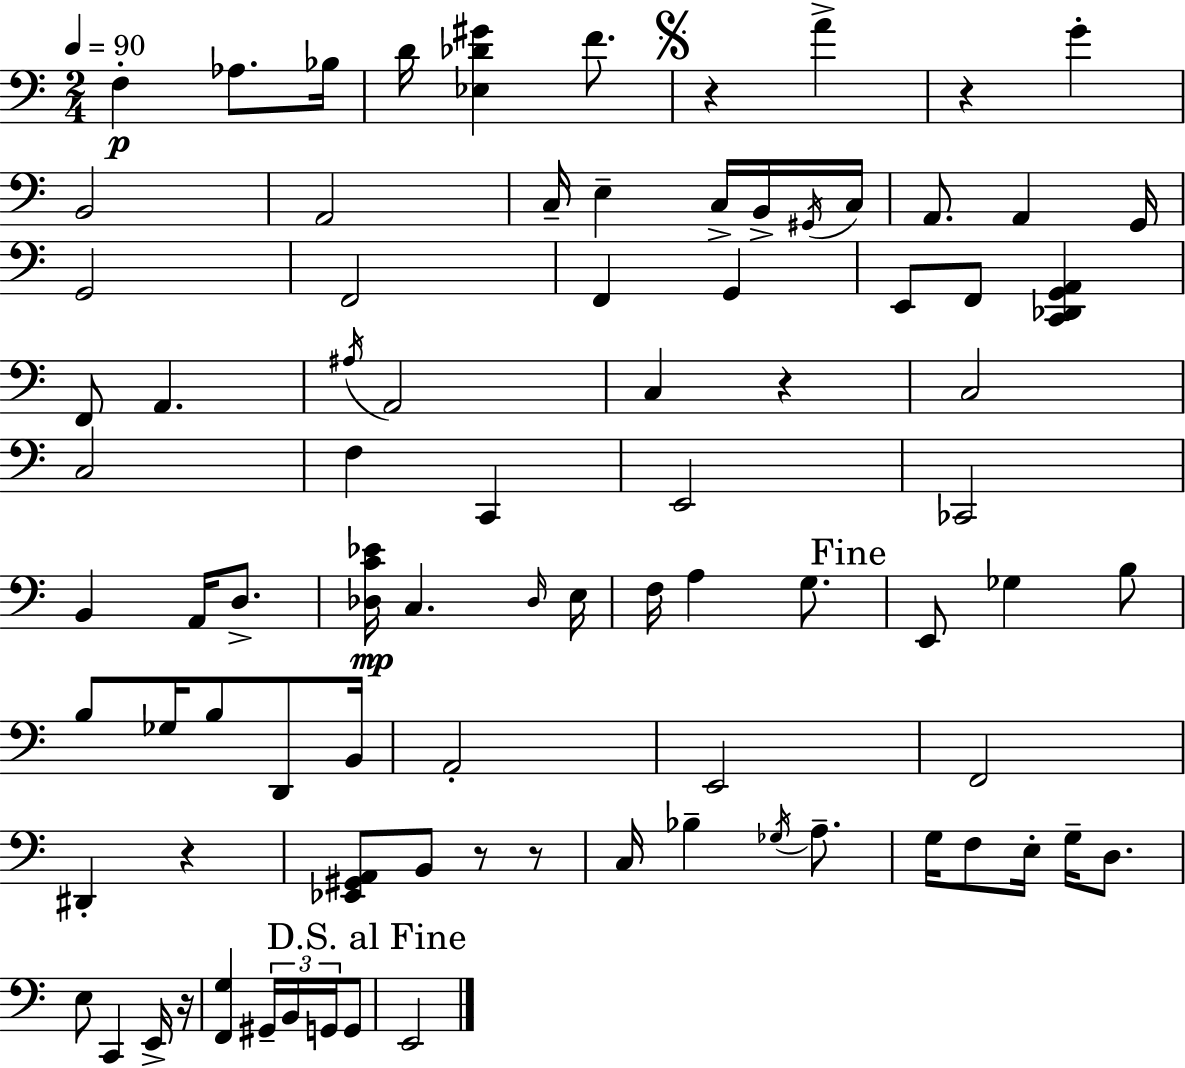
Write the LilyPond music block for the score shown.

{
  \clef bass
  \numericTimeSignature
  \time 2/4
  \key a \minor
  \tempo 4 = 90
  f4-.\p aes8. bes16 | d'16 <ees des' gis'>4 f'8. | \mark \markup { \musicglyph "scripts.segno" } r4 a'4-> | r4 g'4-. | \break b,2 | a,2 | c16-- e4-- c16-> b,16-> \acciaccatura { gis,16 } c16 | a,8. a,4 g,16 | \break g,2 | f,2 | f,4 g,4 | e,8 f,8 <c, des, g, a,>4 | \break f,8 a,4. | \acciaccatura { ais16 } a,2 | c4 r4 | c2 | \break c2 | f4 c,4 | e,2 | ces,2 | \break b,4 a,16 d8.-> | <des c' ees'>16\mp c4. \grace { des16 } e16 | f16 a4 g8. | \once \override Score.RehearsalMark.break-visibility = #begin-of-line-invisible \once \override Score.RehearsalMark.self-alignment-X = #RIGHT \mark "Fine" e,8 ges4 b8 | \break b8 ges16 b8 d,8 b,16 | a,2-. | e,2 | f,2 | \break dis,4-. r4 | <ees, gis, a,>8 b,8 r8 r8 | c16 bes4-- \acciaccatura { ges16 } a8.-- | g16 f8 e16-. g16-- d8. | \break e8 c,4 e,16-> r16 | <f, g>4 \tuplet 3/2 { gis,16-- b,16 g,16 } g,8 | e,2 | \once \override Score.RehearsalMark.break-visibility = #begin-of-line-invisible \once \override Score.RehearsalMark.self-alignment-X = #RIGHT \mark "D.S. al Fine" \bar "|."
}